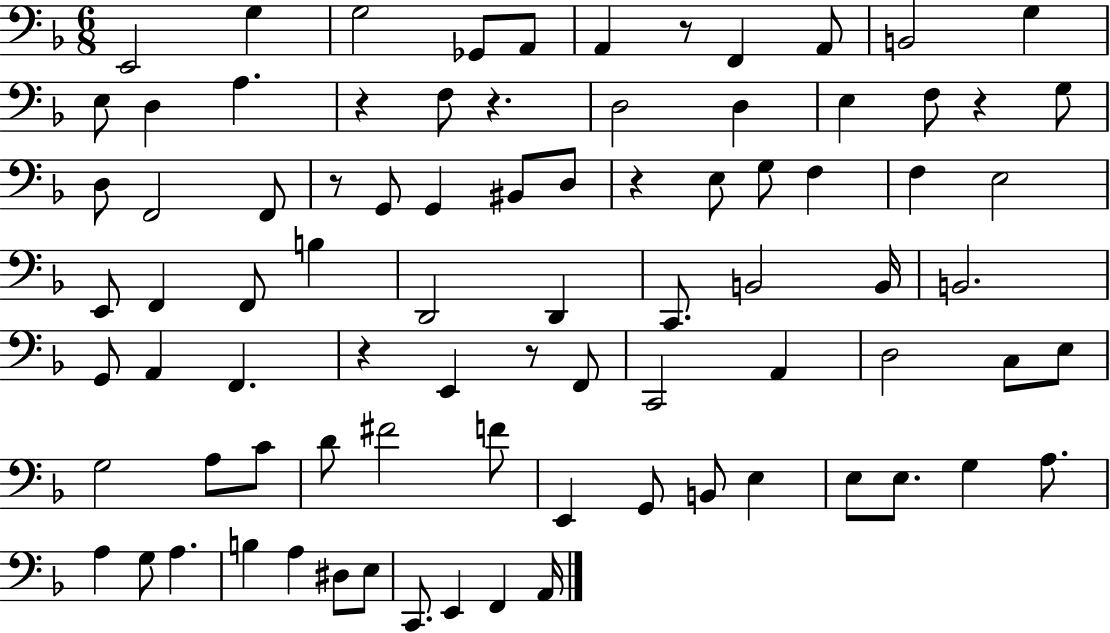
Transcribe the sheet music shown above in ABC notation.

X:1
T:
M:6/8
L:1/8
K:F clef=bass
E,,4 G,2 | G,4 _G,, A,, | A,,2 z F,,2 A,, | =B,,4 G,2 |
E, D,2 A,3 | z2 F, z3 | D,4 D,2 | E,2 F, z2 G, |
D, F,,4 F,, | z G,, G,,2 ^B,, D, | z2 E, G, F,2 | F,2 E,4 |
E,, F,,2 F,, =B,2 | D,,4 D,,2 | C,,3/2 =B,,4 =B,,/2 | =B,,6 |
G,, A,,2 F,,3 | z2 E,,2 z F,, | C,,4 A,,2 | D,4 C, E, |
G,4 A, C | D ^F4 =F | E,,2 G,, =B,, E,2 | E, E,3/2 G,2 A,3/2 |
A,2 G, A,3 | =B,2 A,2 ^D, E, | C,,3/2 E,,2 F,,2 A,,/2 |]